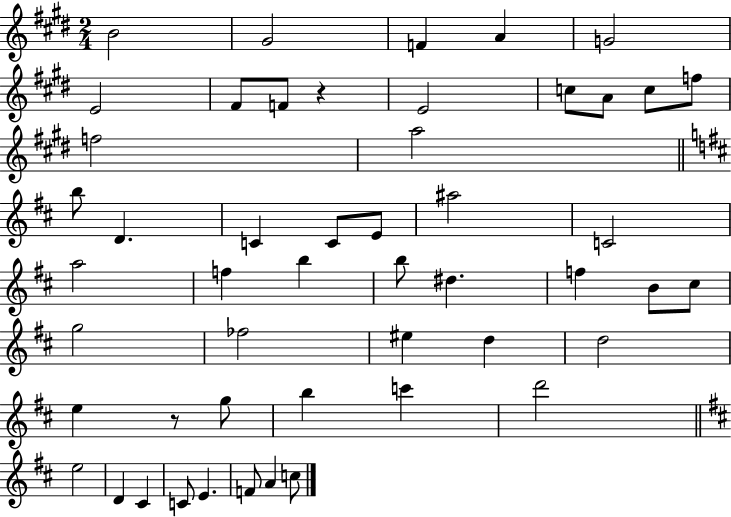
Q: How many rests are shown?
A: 2